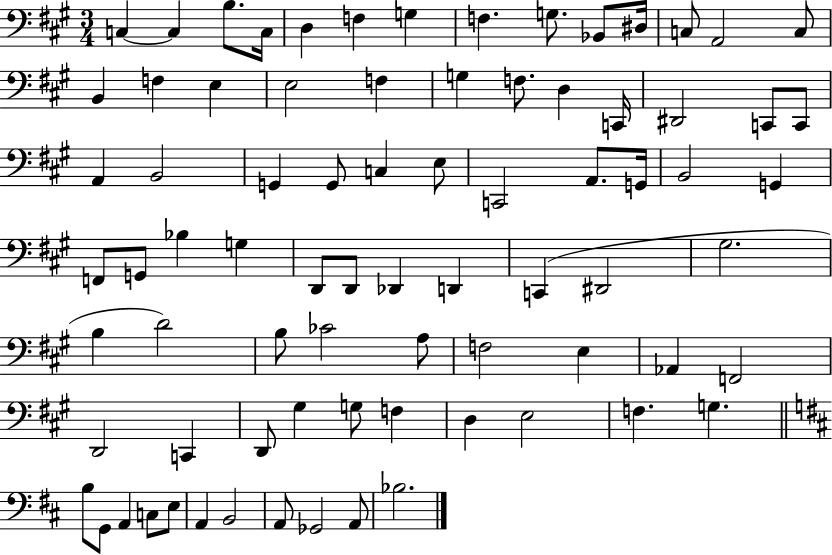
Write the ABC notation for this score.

X:1
T:
M:3/4
L:1/8
K:A clef=bass
=C,2- =C,2 B,3/2 =C,/2 | D,2 =F,2 =G,2 | =F,3 =G,3/2 _B,, ^D,/2 | =C, A,,4 =C, |
B,,2 =F,2 E,2 | E,4 =F,2 | =G,2 =F,3/2 D,2 =C,,/2 | ^D,,4 =C,, =C,, |
A,,2 B,,4 | =G,,2 =G,, =C,2 E, | =C,,4 A,,3/2 =G,,/2 | B,,4 =G,,2 |
=F,, =G,, _B,2 =G,2 | D,, D,, _D,,2 =D,,2 | (=C,,2 ^D,,4 | G,6 |
B,2 D4) | B, _C4 A, | =F,4 E,2 | _A,,2 =F,,4 |
D,,4 =C,,2 | D,, G,2 =G, =F,2 | D,2 E,4 | =F,3 =G,3 ||
K:Bm clef=bass
B, G,, A,,2 =C, E, | A,,2 B,,4 | A,, _G,,4 A,, | _B,6 |]